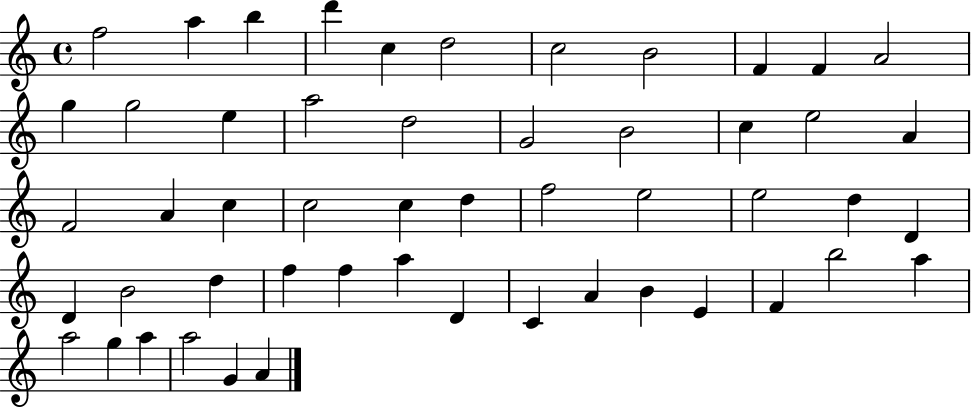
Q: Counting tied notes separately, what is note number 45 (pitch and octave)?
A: B5